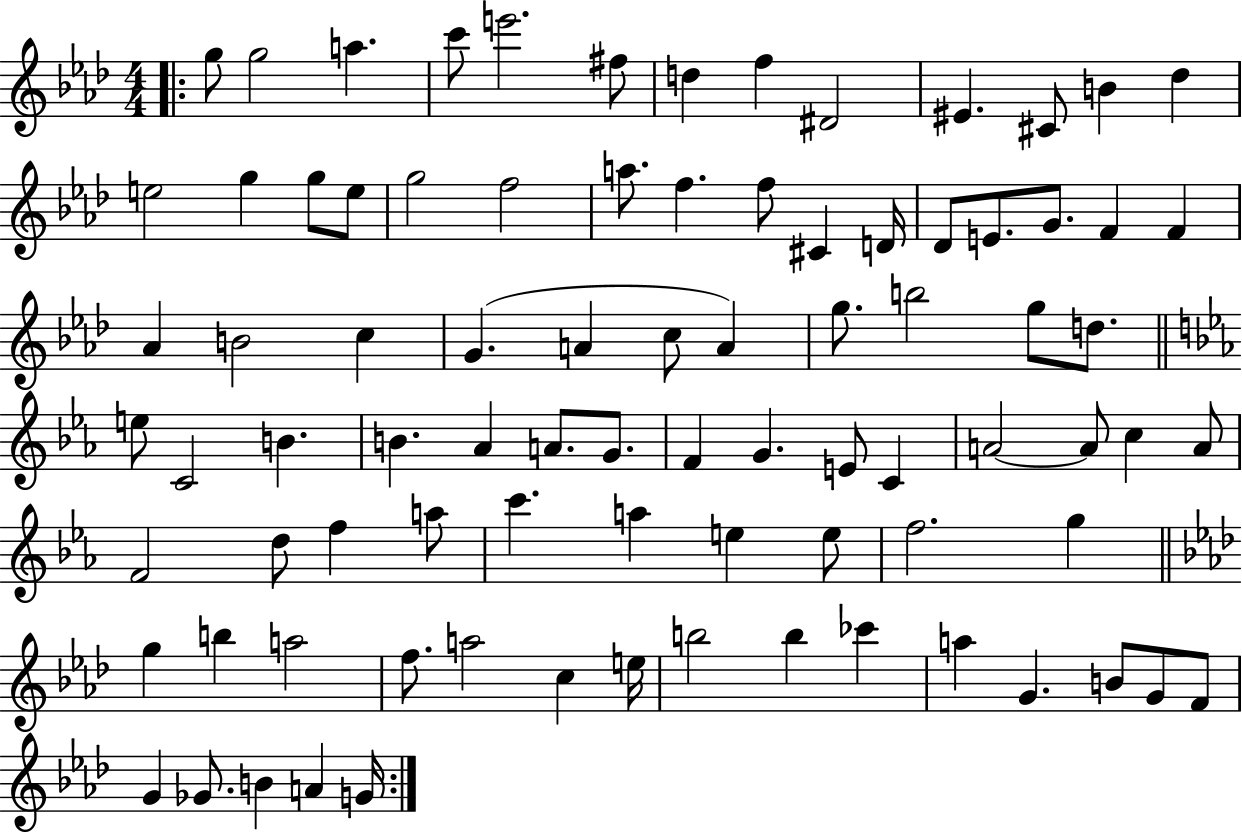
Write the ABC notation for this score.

X:1
T:
M:4/4
L:1/8
K:Ab
|: g g4 =a3 | c' =e'6 ^f | =d2 f2 ^D4 | ^E3 ^C =B2 d2 |
=e4 g2 g =e | g4 f4 | =a3/2 f3 f ^C2 =D/2 | D =E3/2 G3/2 F2 F2 |
A2 =B4 c2 | (G3 =A2 c =A2) | g3/2 =b4 g =d3/2 ||
K:Eb
=e C4 =B3 | =B3 A2 =A3/2 G3/2 | F2 G3 =E C2 | =A4- =A c2 =A |
F4 d f2 =a | c'3 =a2 =e2 =e | f6 g2 ||
K:Fm
g2 =b2 =a4 | f3/2 =a4 c2 =e/2 | =b4 =b2 _c'2 | =a2 G3 =B G F |
G2 _G3/2 =B2 =A2 =G/2 :|